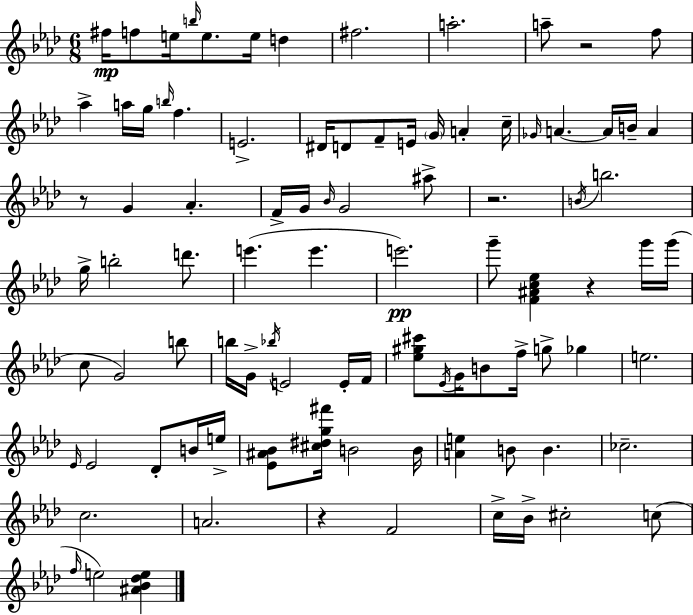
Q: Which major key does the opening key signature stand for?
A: Ab major